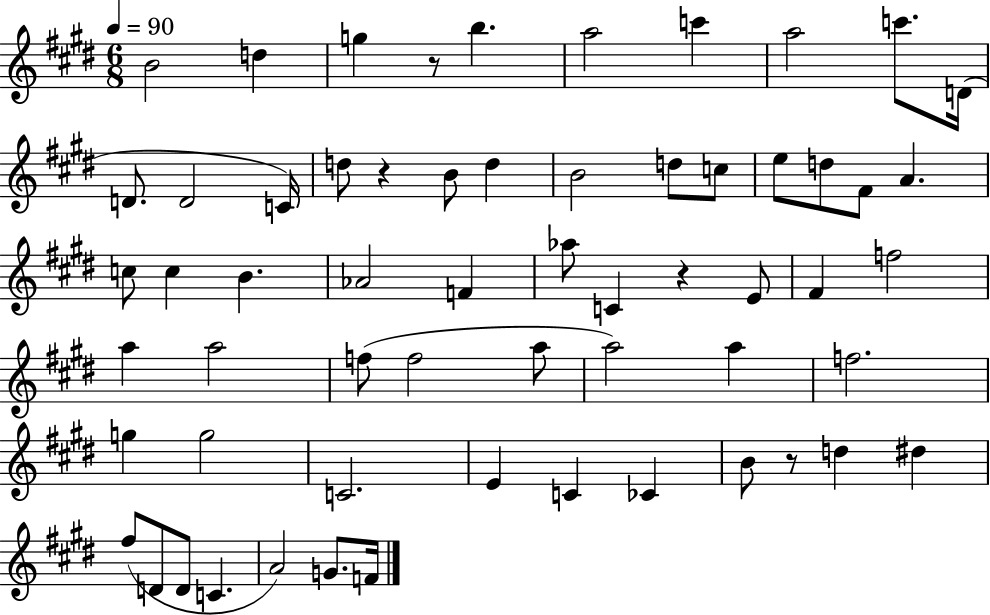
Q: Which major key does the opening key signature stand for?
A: E major